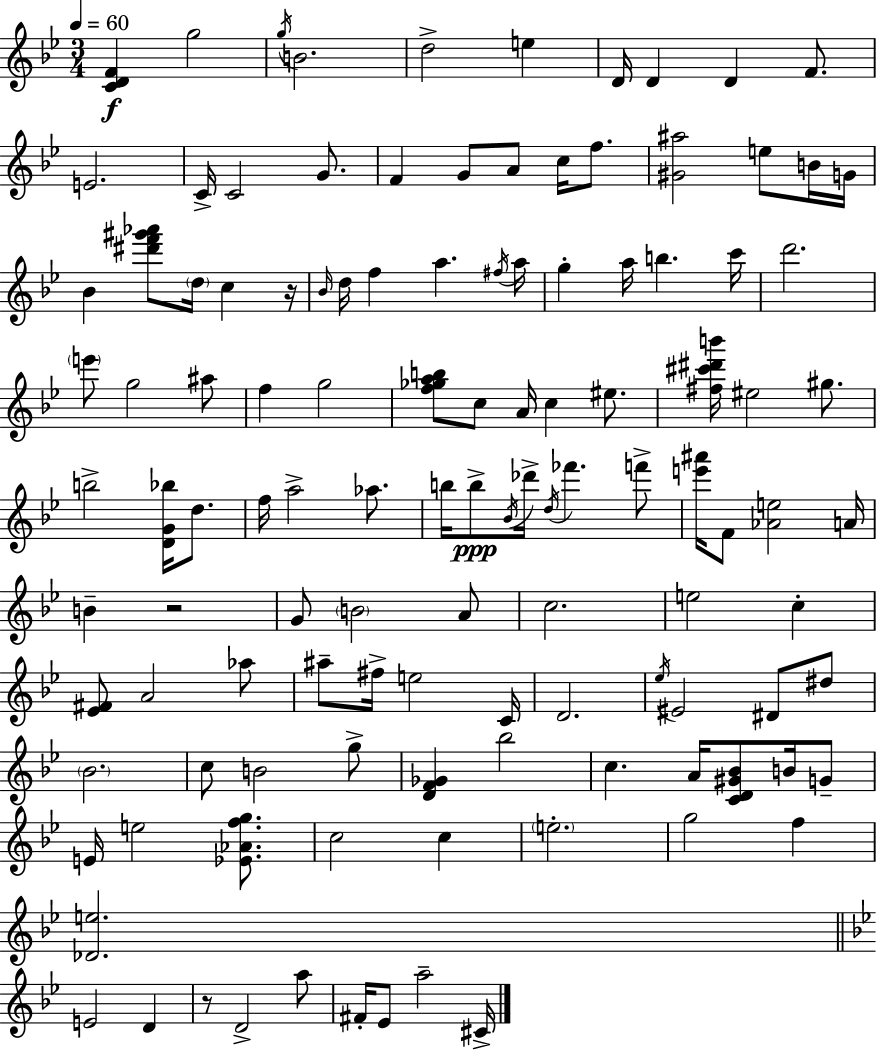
[C4,D4,F4]/q G5/h {G5/s} B4/h. D5/h E5/q D4/s D4/q D4/q F4/e. E4/h. C4/s C4/h G4/e. F4/q G4/e A4/e C5/s F5/e. [G#4,A#5]/h E5/e B4/s G4/s Bb4/q [D#6,F6,G#6,Ab6]/e D5/s C5/q R/s {Bb4/s} D5/s F5/q A5/q. {F#5/s} A5/s G5/q A5/s B5/q. C6/s D6/h. E6/e G5/h A#5/e F5/q G5/h [F5,Gb5,A5,B5]/e C5/e A4/s C5/q E#5/e. [F#5,C#6,D#6,B6]/s E#5/h G#5/e. B5/h [D4,G4,Bb5]/s D5/e. F5/s A5/h Ab5/e. B5/s B5/e {Bb4/s} Db6/s {D5/s} Fb6/q. F6/e [E6,A#6]/s F4/e [Ab4,E5]/h A4/s B4/q R/h G4/e B4/h A4/e C5/h. E5/h C5/q [Eb4,F#4]/e A4/h Ab5/e A#5/e F#5/s E5/h C4/s D4/h. {Eb5/s} E#4/h D#4/e D#5/e Bb4/h. C5/e B4/h G5/e [D4,F4,Gb4]/q Bb5/h C5/q. A4/s [C4,D4,G#4,Bb4]/e B4/s G4/e E4/s E5/h [Eb4,Ab4,F5,G5]/e. C5/h C5/q E5/h. G5/h F5/q [Db4,E5]/h. E4/h D4/q R/e D4/h A5/e F#4/s Eb4/e A5/h C#4/s